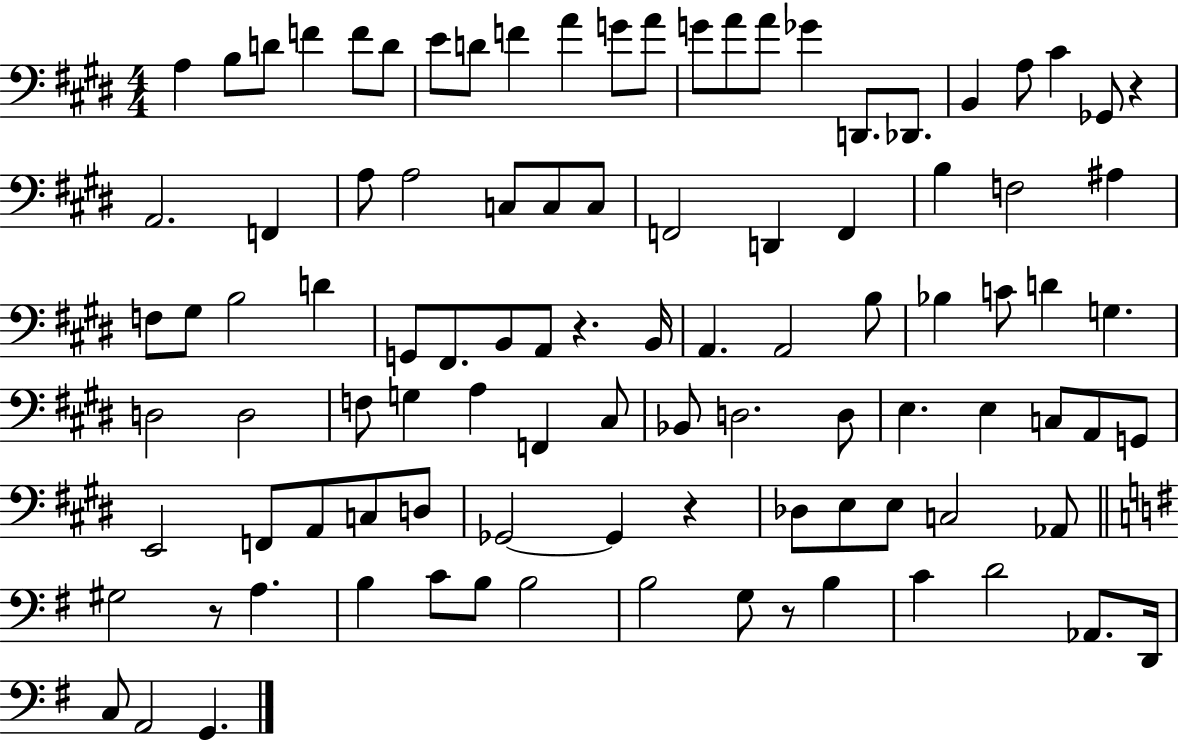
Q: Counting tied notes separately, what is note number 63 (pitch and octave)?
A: E3